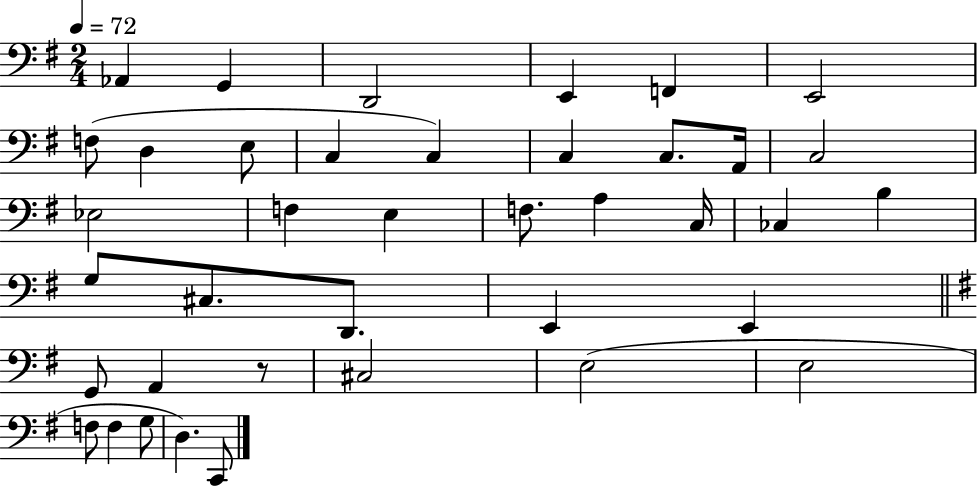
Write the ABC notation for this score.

X:1
T:
M:2/4
L:1/8
Q:1/4=72
K:G clef=bass
_A,,2 G,,2 | D,,4 | E,,2 =F,,2 | E,,4 |
(=F, D,2 E, | C,2 C,2) | C,2 C,3/2 A,,/2 | C,4 |
_E,4 | =F,2 E,2 | =F,3/2 A,2 C,/2 | _C,2 B,2 |
G, ^C,3/2 D,,3/2 | E,,2 E,,2 ||
K:Em clef=bass
G,, A,,2 z | ^C,4 | (E,4 | E,4 |
=F, =F,2 G, | D,3) C,, |]